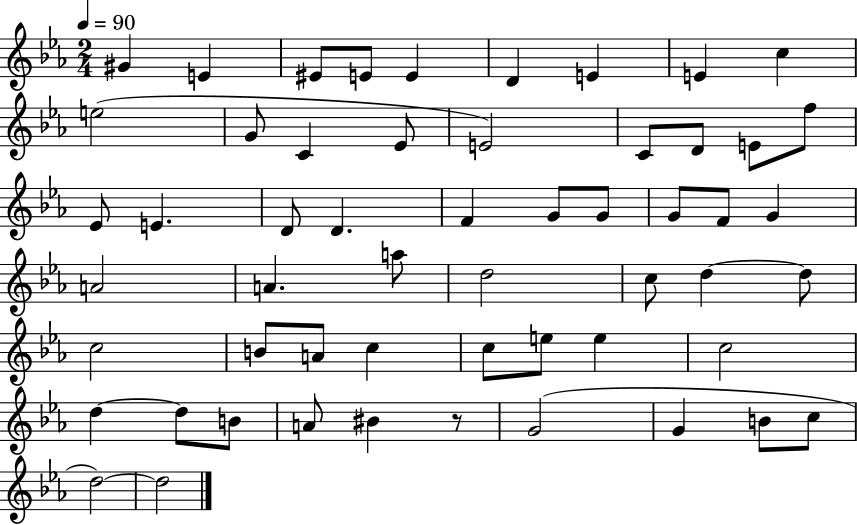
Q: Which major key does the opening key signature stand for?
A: Eb major